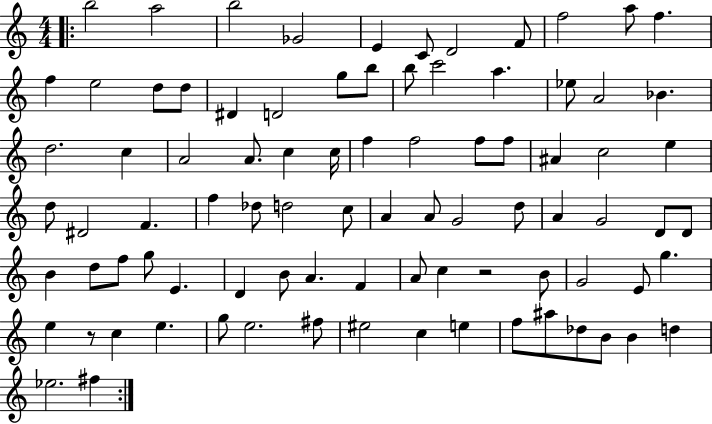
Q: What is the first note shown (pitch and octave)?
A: B5